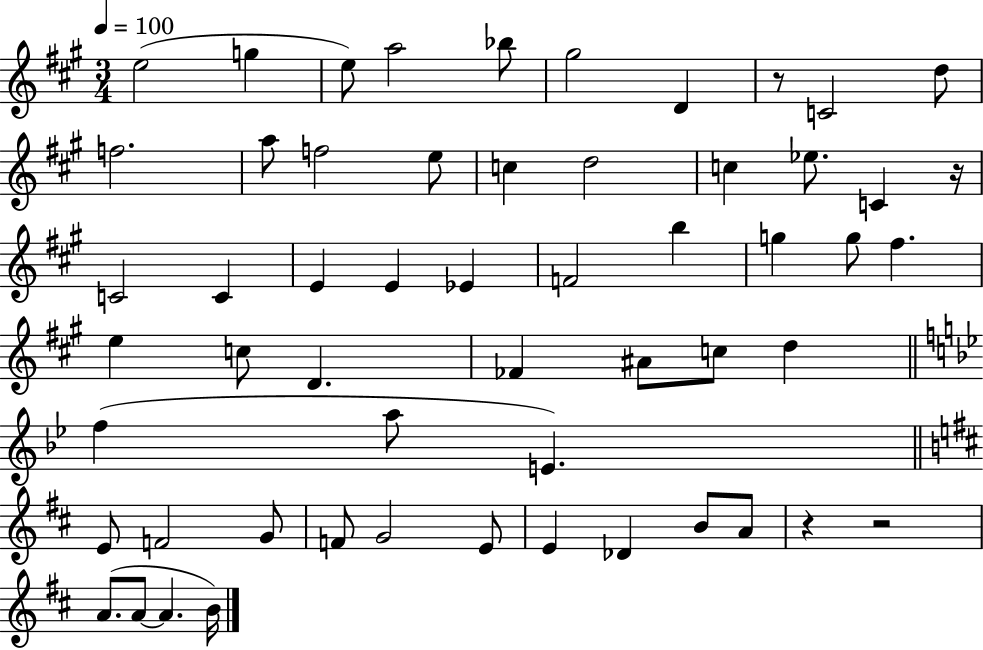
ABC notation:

X:1
T:
M:3/4
L:1/8
Q:1/4=100
K:A
(e4 =g2 | e) a4 _b | g4 D2 | z =C4 d |
=f6 | a =f4 e | =c2 d4 | =c2 _e3/2 =C2 z/2 |
=C4 =C2 | E2 E2 _E2 | =F4 b2 | =g2 =g f3 |
e2 =c D3 | _F2 ^A =c d2 ||
K:Bb
(f2 a =E3) ||
K:D
E =F4 G | =F G4 E | E2 _D2 B A | z2 z4 |
(A3/2 A- A3 B/2) |]